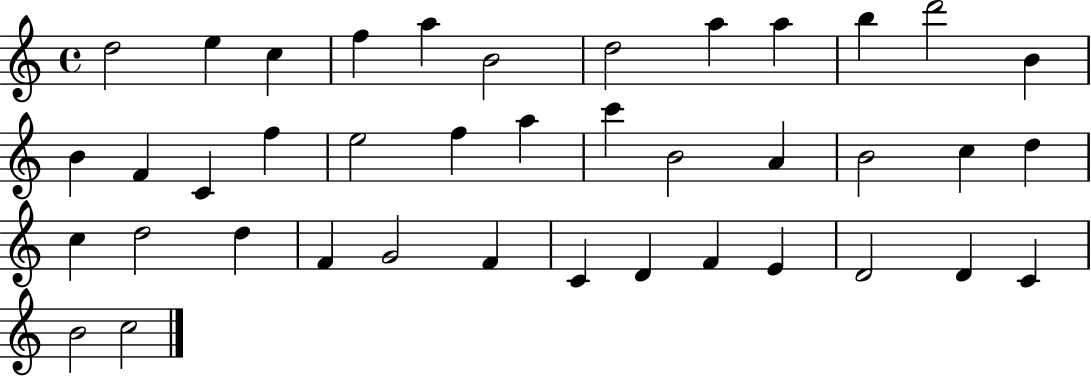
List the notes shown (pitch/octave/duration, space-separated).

D5/h E5/q C5/q F5/q A5/q B4/h D5/h A5/q A5/q B5/q D6/h B4/q B4/q F4/q C4/q F5/q E5/h F5/q A5/q C6/q B4/h A4/q B4/h C5/q D5/q C5/q D5/h D5/q F4/q G4/h F4/q C4/q D4/q F4/q E4/q D4/h D4/q C4/q B4/h C5/h